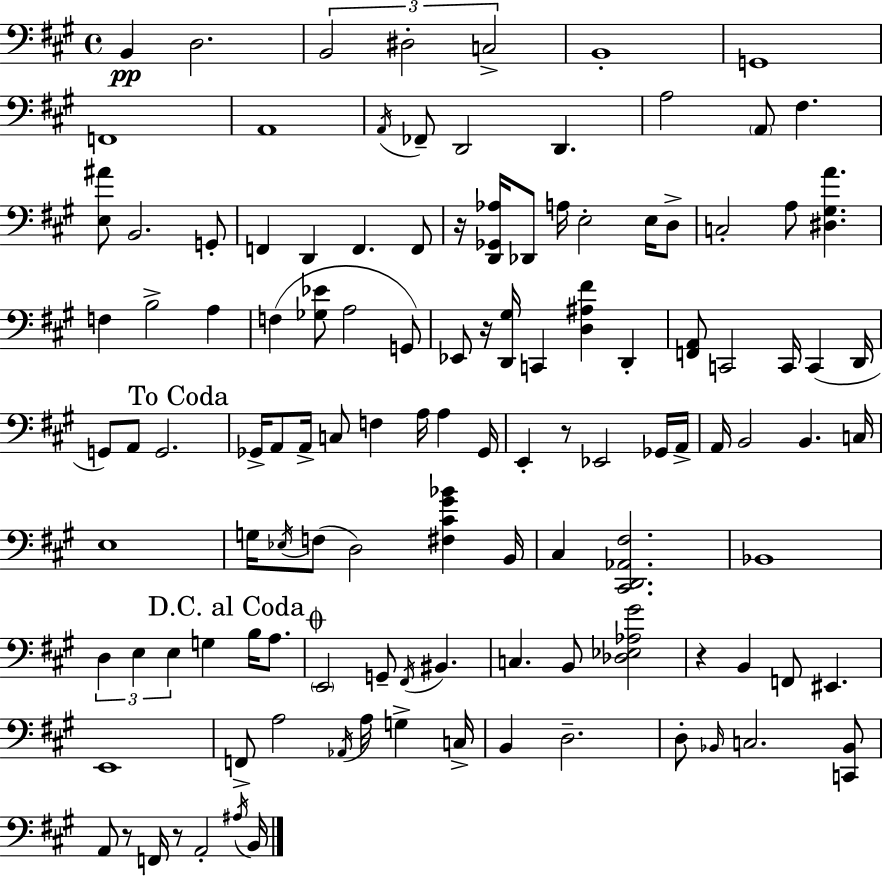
B2/q D3/h. 3(B2/h D#3/h C3/h) B2/w G2/w F2/w A2/w {A2/s} Fb2/e D2/h D2/q. A3/h A2/e F#3/q. [E3,A#4]/e B2/h. G2/e F2/q D2/q F2/q. F2/e R/s [D2,Gb2,Ab3]/s Db2/e A3/s E3/h E3/s D3/e C3/h A3/e [D#3,G#3,A4]/q. F3/q B3/h A3/q F3/q [Gb3,Eb4]/e A3/h G2/e Eb2/e R/s [D2,G#3]/s C2/q [D3,A#3,F#4]/q D2/q [F2,A2]/e C2/h C2/s C2/q D2/s G2/e A2/e G2/h. Gb2/s A2/e A2/s C3/e F3/q A3/s A3/q Gb2/s E2/q R/e Eb2/h Gb2/s A2/s A2/s B2/h B2/q. C3/s E3/w G3/s {Eb3/s} F3/e D3/h [F#3,C#4,G#4,Bb4]/q B2/s C#3/q [C#2,D2,Ab2,F#3]/h. Bb2/w 3(D3/q E3/q E3/q) G3/q B3/s A3/e. E2/h G2/e {F#2/s} B#2/q. C3/q. B2/e [Db3,Eb3,Ab3,G#4]/h R/q B2/q F2/e E#2/q. E2/w F2/e A3/h {Ab2/s} A3/s G3/q C3/s B2/q D3/h. D3/e {Bb2/s} C3/h. [C2,Bb2]/e A2/e R/e F2/s R/e A2/h {A#3/s} B2/s